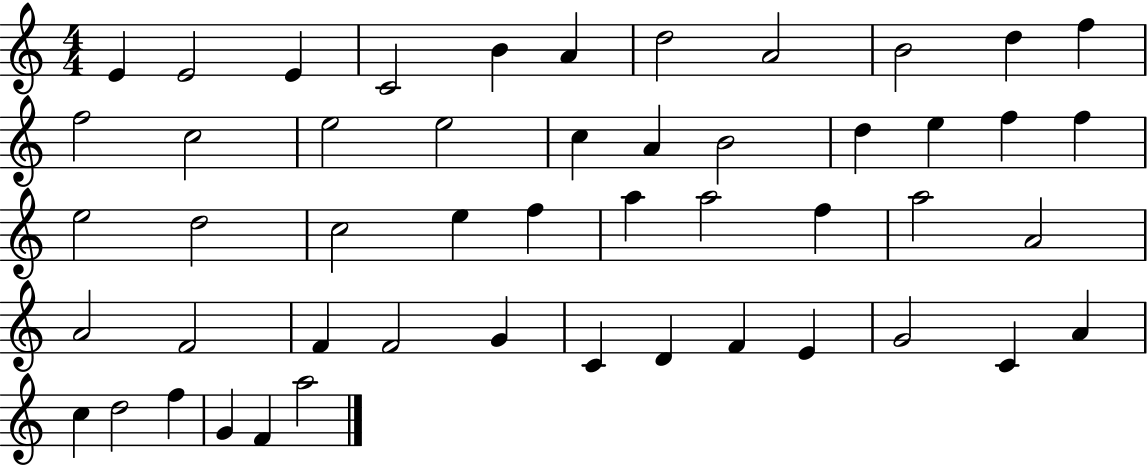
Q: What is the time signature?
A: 4/4